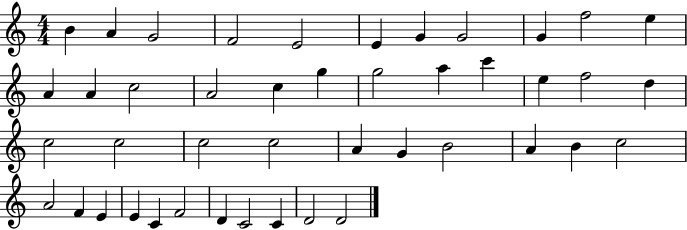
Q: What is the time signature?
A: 4/4